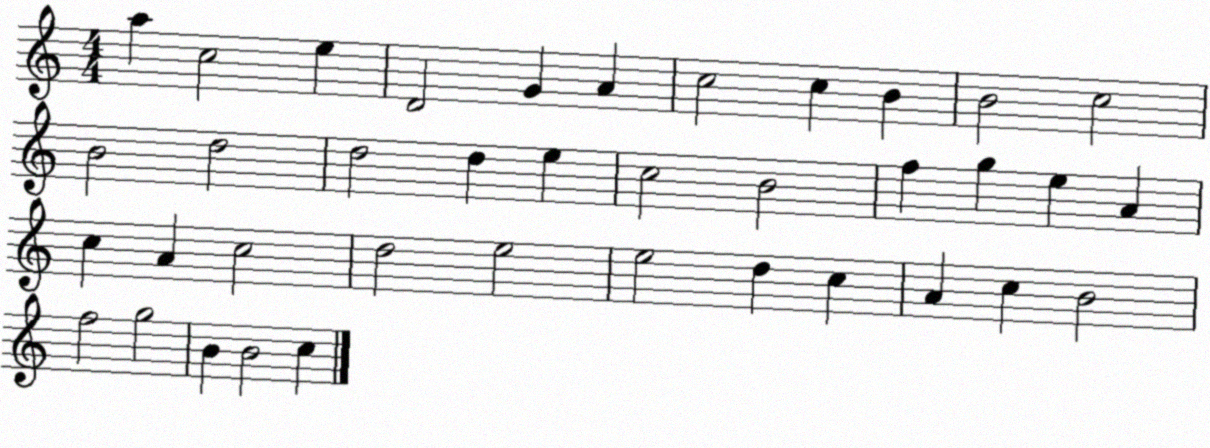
X:1
T:
M:4/4
L:1/8
K:C
a2 c4 e2 | D4 G2 A2 | c4 c2 B2 | B4 c4 |
B4 d4 | d4 d2 e2 | c4 B4 | f2 g2 e2 A2 |
c2 A2 c4 | d4 e4 | e4 d2 c2 | A2 c2 B4 |
f4 g4 | B2 B4 c2 |]